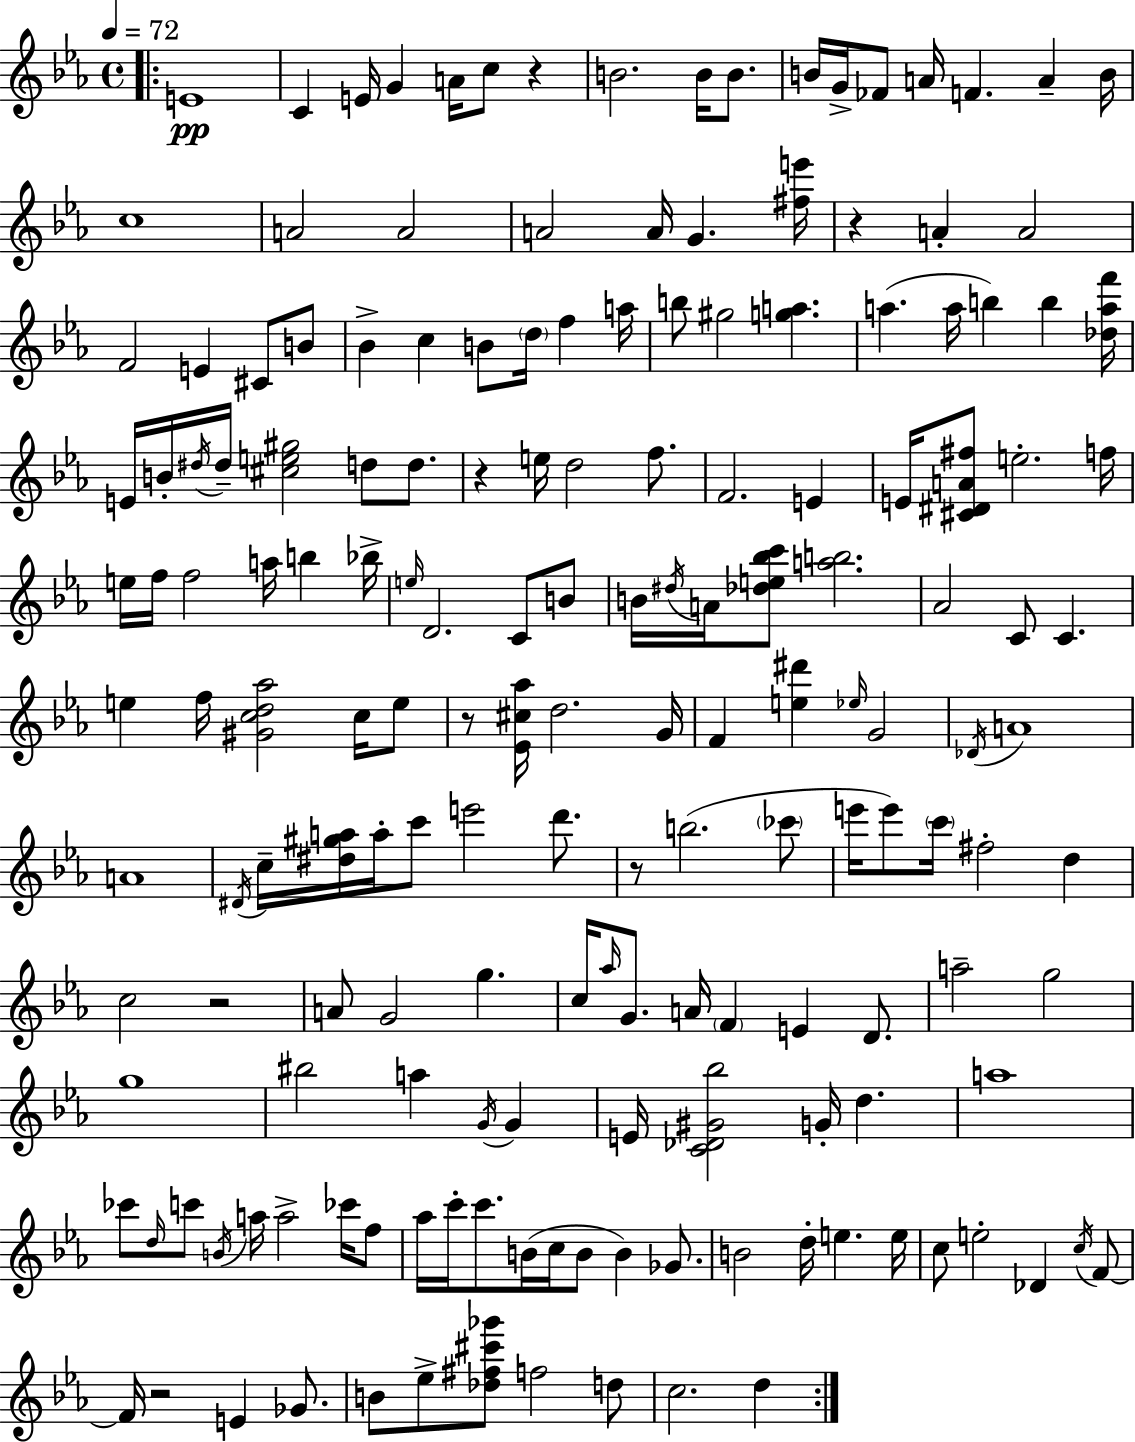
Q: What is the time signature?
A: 4/4